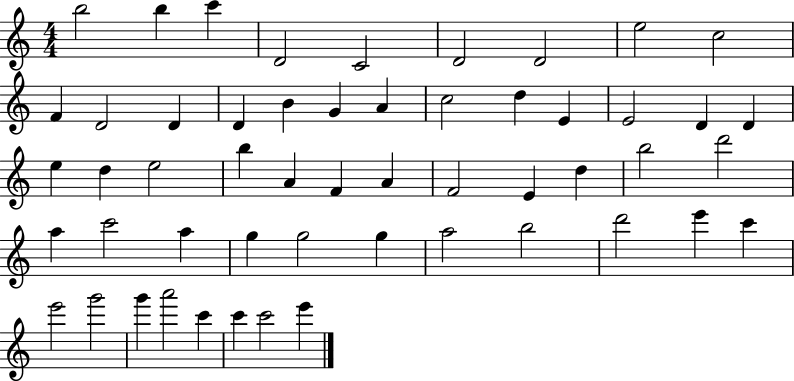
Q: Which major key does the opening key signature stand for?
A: C major